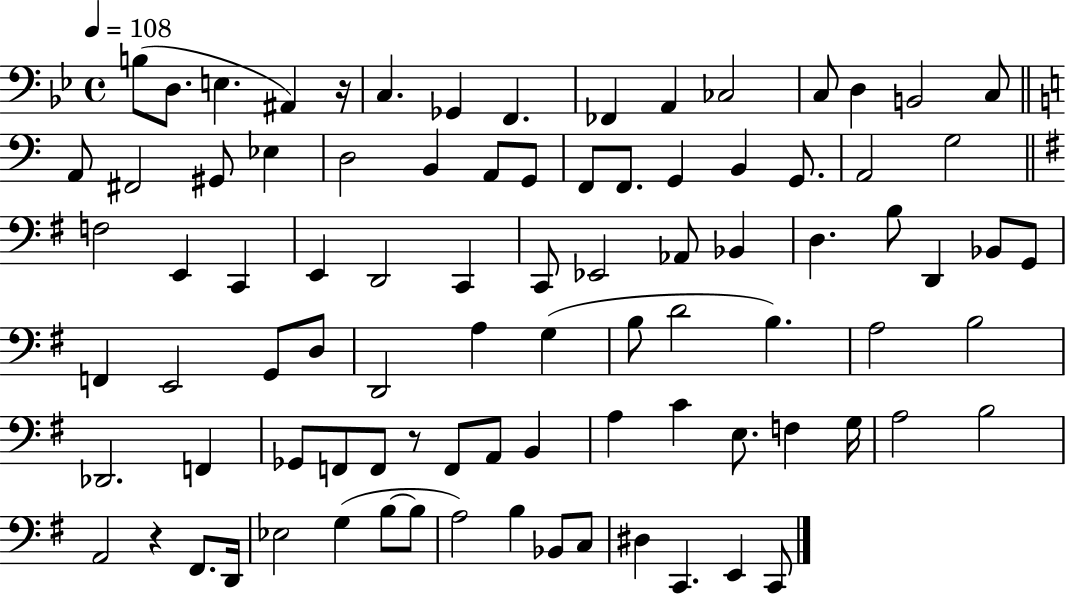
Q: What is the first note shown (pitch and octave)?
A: B3